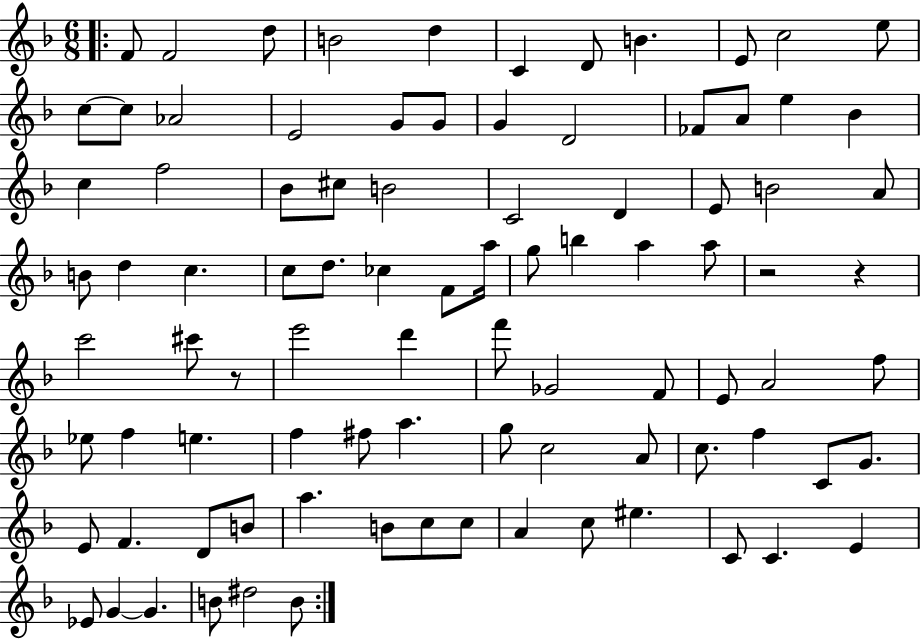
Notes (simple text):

F4/e F4/h D5/e B4/h D5/q C4/q D4/e B4/q. E4/e C5/h E5/e C5/e C5/e Ab4/h E4/h G4/e G4/e G4/q D4/h Fb4/e A4/e E5/q Bb4/q C5/q F5/h Bb4/e C#5/e B4/h C4/h D4/q E4/e B4/h A4/e B4/e D5/q C5/q. C5/e D5/e. Cb5/q F4/e A5/s G5/e B5/q A5/q A5/e R/h R/q C6/h C#6/e R/e E6/h D6/q F6/e Gb4/h F4/e E4/e A4/h F5/e Eb5/e F5/q E5/q. F5/q F#5/e A5/q. G5/e C5/h A4/e C5/e. F5/q C4/e G4/e. E4/e F4/q. D4/e B4/e A5/q. B4/e C5/e C5/e A4/q C5/e E#5/q. C4/e C4/q. E4/q Eb4/e G4/q G4/q. B4/e D#5/h B4/e